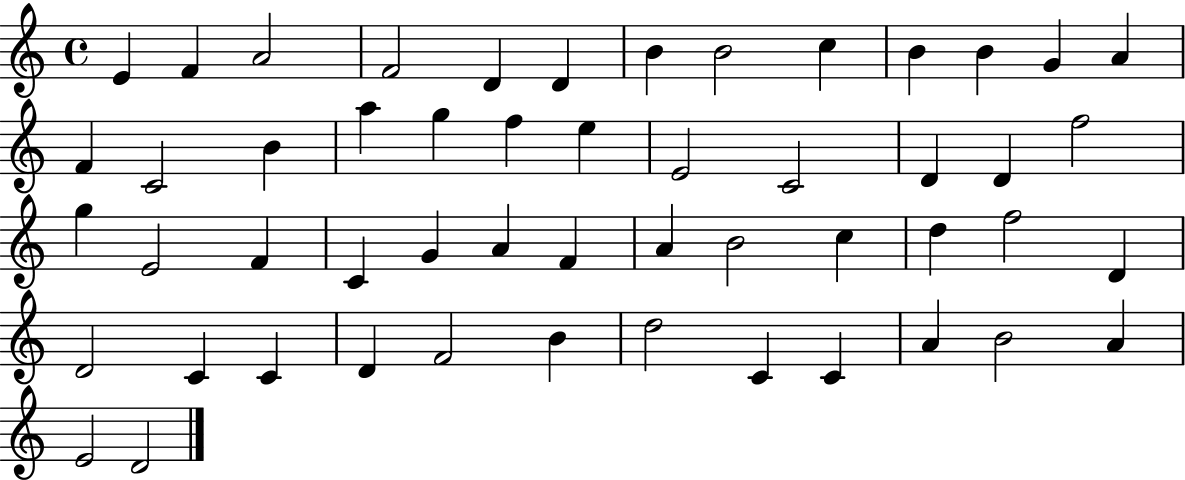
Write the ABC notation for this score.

X:1
T:
M:C
L:1/8
K:C
E2 F2 A4 | F4 D2 D2 | B2 B4 c2 | B2 B2 G2 A2 |
F2 C4 B2 | a2 g2 f2 e2 | E4 C4 | D2 D2 f4 |
g2 E4 F2 | C2 G2 A2 F2 | A2 B4 c2 | d2 f4 D2 |
D4 C2 C2 | D2 F4 B2 | d4 C2 C2 | A2 B4 A2 |
E4 D4 |]